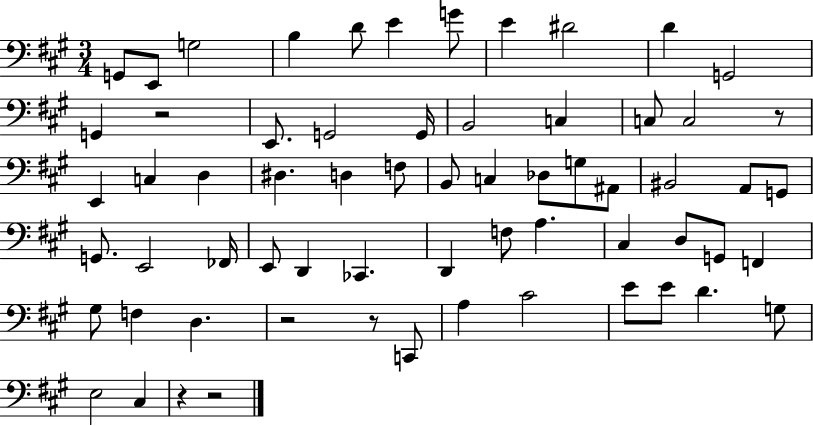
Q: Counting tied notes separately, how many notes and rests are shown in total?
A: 64